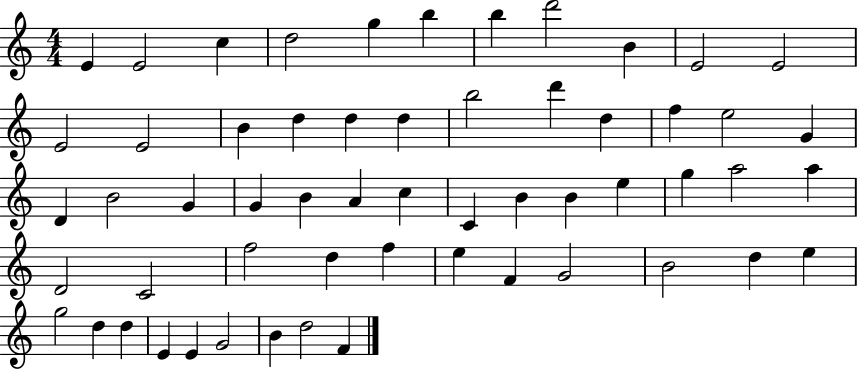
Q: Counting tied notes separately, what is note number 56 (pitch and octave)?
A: D5